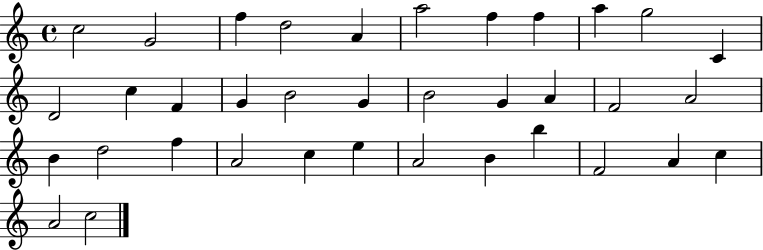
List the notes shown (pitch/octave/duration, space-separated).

C5/h G4/h F5/q D5/h A4/q A5/h F5/q F5/q A5/q G5/h C4/q D4/h C5/q F4/q G4/q B4/h G4/q B4/h G4/q A4/q F4/h A4/h B4/q D5/h F5/q A4/h C5/q E5/q A4/h B4/q B5/q F4/h A4/q C5/q A4/h C5/h